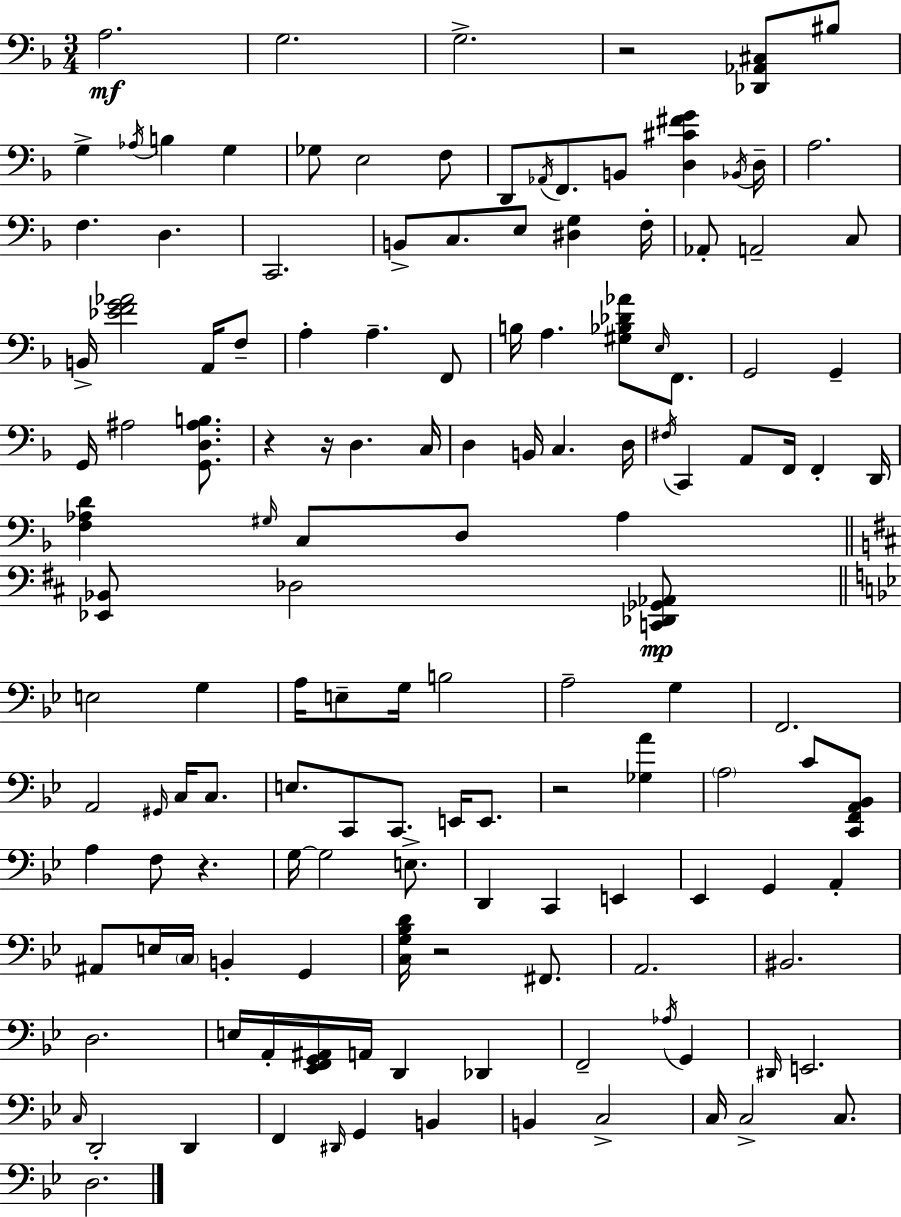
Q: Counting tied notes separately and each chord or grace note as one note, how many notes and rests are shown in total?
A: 141